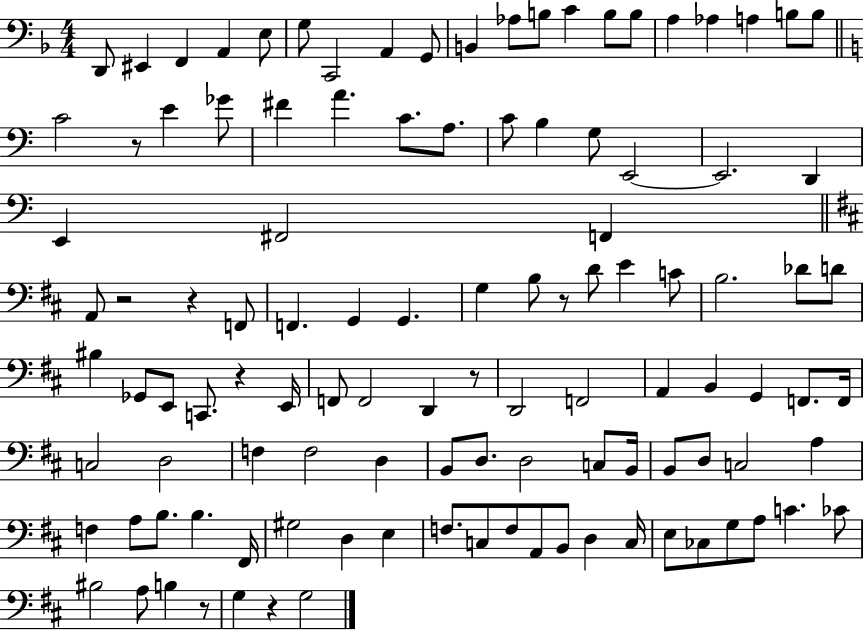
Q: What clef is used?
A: bass